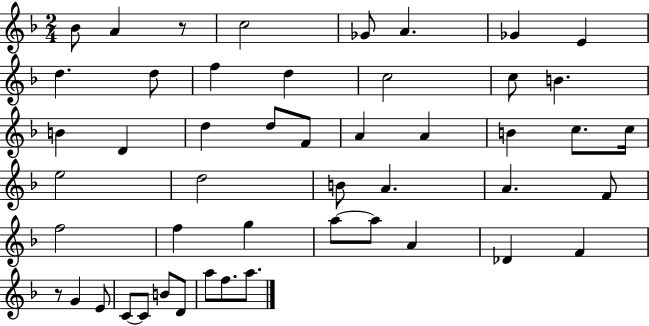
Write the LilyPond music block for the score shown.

{
  \clef treble
  \numericTimeSignature
  \time 2/4
  \key f \major
  bes'8 a'4 r8 | c''2 | ges'8 a'4. | ges'4 e'4 | \break d''4. d''8 | f''4 d''4 | c''2 | c''8 b'4. | \break b'4 d'4 | d''4 d''8 f'8 | a'4 a'4 | b'4 c''8. c''16 | \break e''2 | d''2 | b'8 a'4. | a'4. f'8 | \break f''2 | f''4 g''4 | a''8~ a''8 a'4 | des'4 f'4 | \break r8 g'4 e'8 | c'8~ c'8 b'8 d'8 | a''8 f''8. a''8. | \bar "|."
}